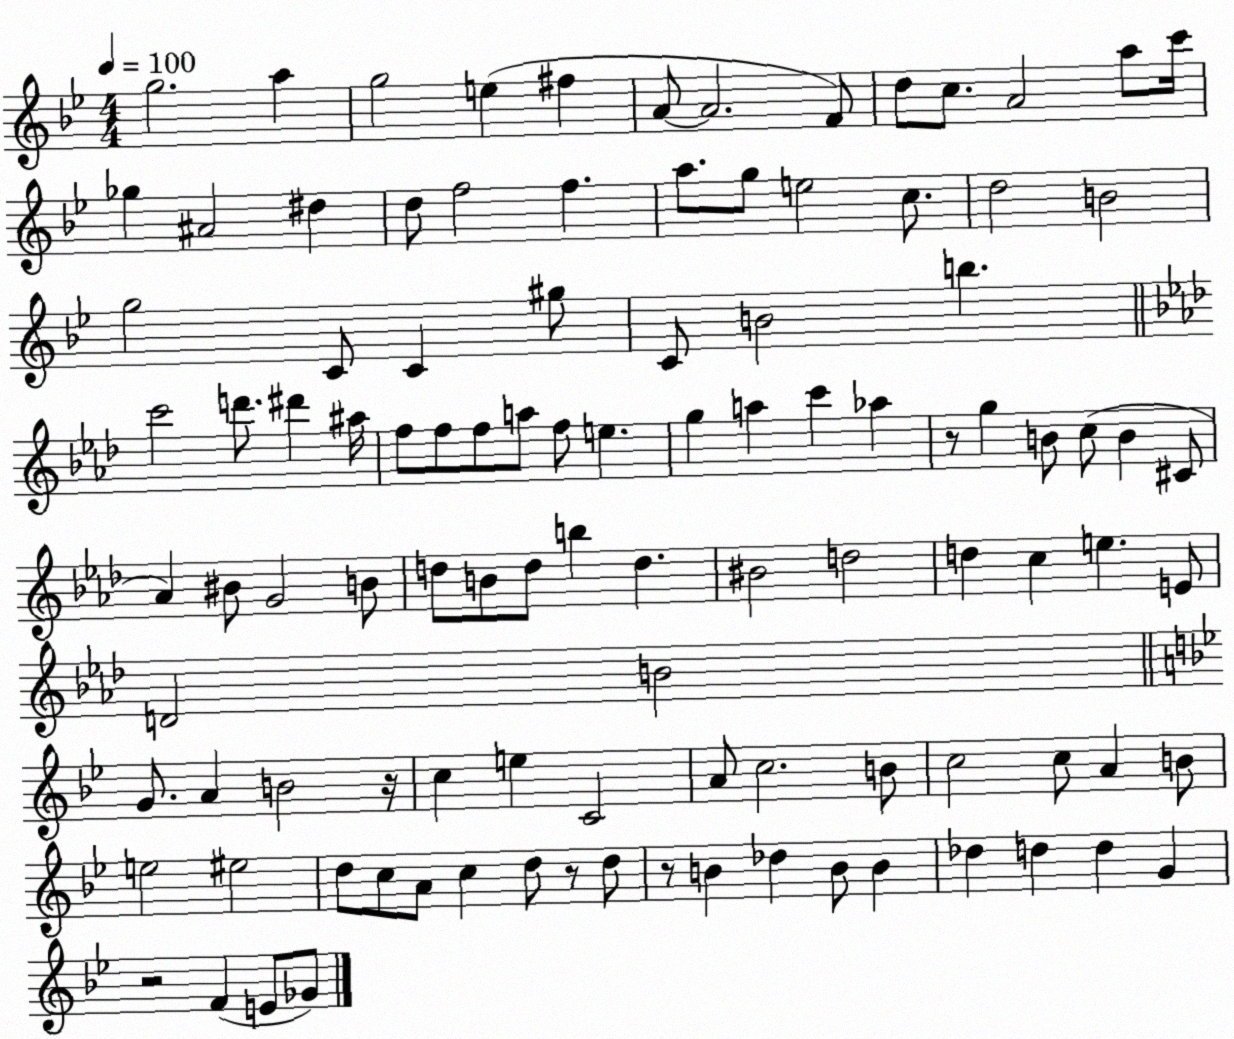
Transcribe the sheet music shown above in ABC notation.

X:1
T:
M:4/4
L:1/8
Q:1/4=100
K:Bb
g6 a2 | g4 (=e2 ^f2 | A- A6 F) | d c3/2 A4 a c'/2 |
_g2 ^A4 ^d2 | d f4 f3 | a3/2 g =e4 c3/2 | d4 =B4 |
g4 C C2 ^g | C =B4 =b3 ||
K:Fm
c'4 =d'3/2 ^d'2 ^a/2 | f f f =a f =e3 | g2 =a2 c'2 _a2 | z g2 =B (c =B2 ^C |
A2) ^B G4 =B | =d =B =d =b2 =d3 | ^B4 =d4 | =d2 c2 =e3 =E |
=D4 =B4 ||
K:Bb
G3/2 A2 =B4 z/2 | c2 =e2 C4 | A c6 =B | c4 c A2 =B |
=e4 ^e4 | d c A c2 d z d | z =B2 _d2 =B =B2 | _d2 =d2 =d2 G2 |
z4 (F2 =E _G) |]